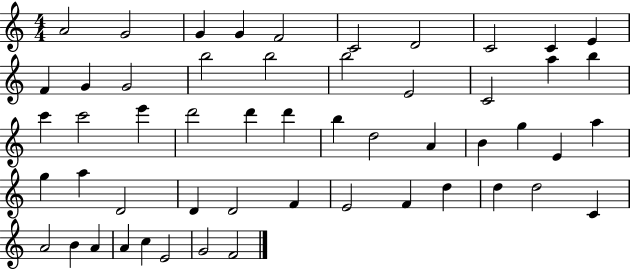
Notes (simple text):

A4/h G4/h G4/q G4/q F4/h C4/h D4/h C4/h C4/q E4/q F4/q G4/q G4/h B5/h B5/h B5/h E4/h C4/h A5/q B5/q C6/q C6/h E6/q D6/h D6/q D6/q B5/q D5/h A4/q B4/q G5/q E4/q A5/q G5/q A5/q D4/h D4/q D4/h F4/q E4/h F4/q D5/q D5/q D5/h C4/q A4/h B4/q A4/q A4/q C5/q E4/h G4/h F4/h